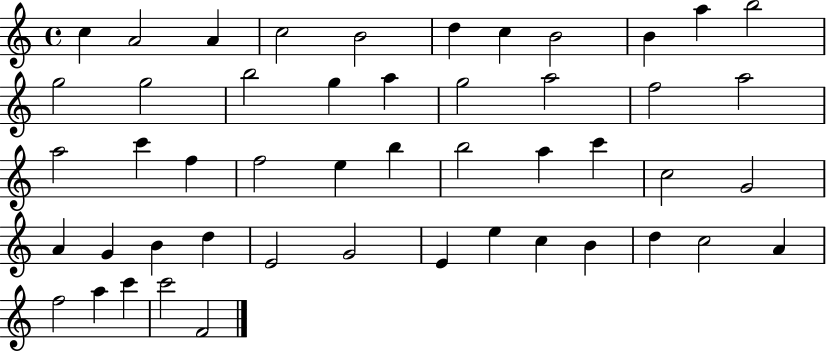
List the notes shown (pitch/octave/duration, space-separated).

C5/q A4/h A4/q C5/h B4/h D5/q C5/q B4/h B4/q A5/q B5/h G5/h G5/h B5/h G5/q A5/q G5/h A5/h F5/h A5/h A5/h C6/q F5/q F5/h E5/q B5/q B5/h A5/q C6/q C5/h G4/h A4/q G4/q B4/q D5/q E4/h G4/h E4/q E5/q C5/q B4/q D5/q C5/h A4/q F5/h A5/q C6/q C6/h F4/h